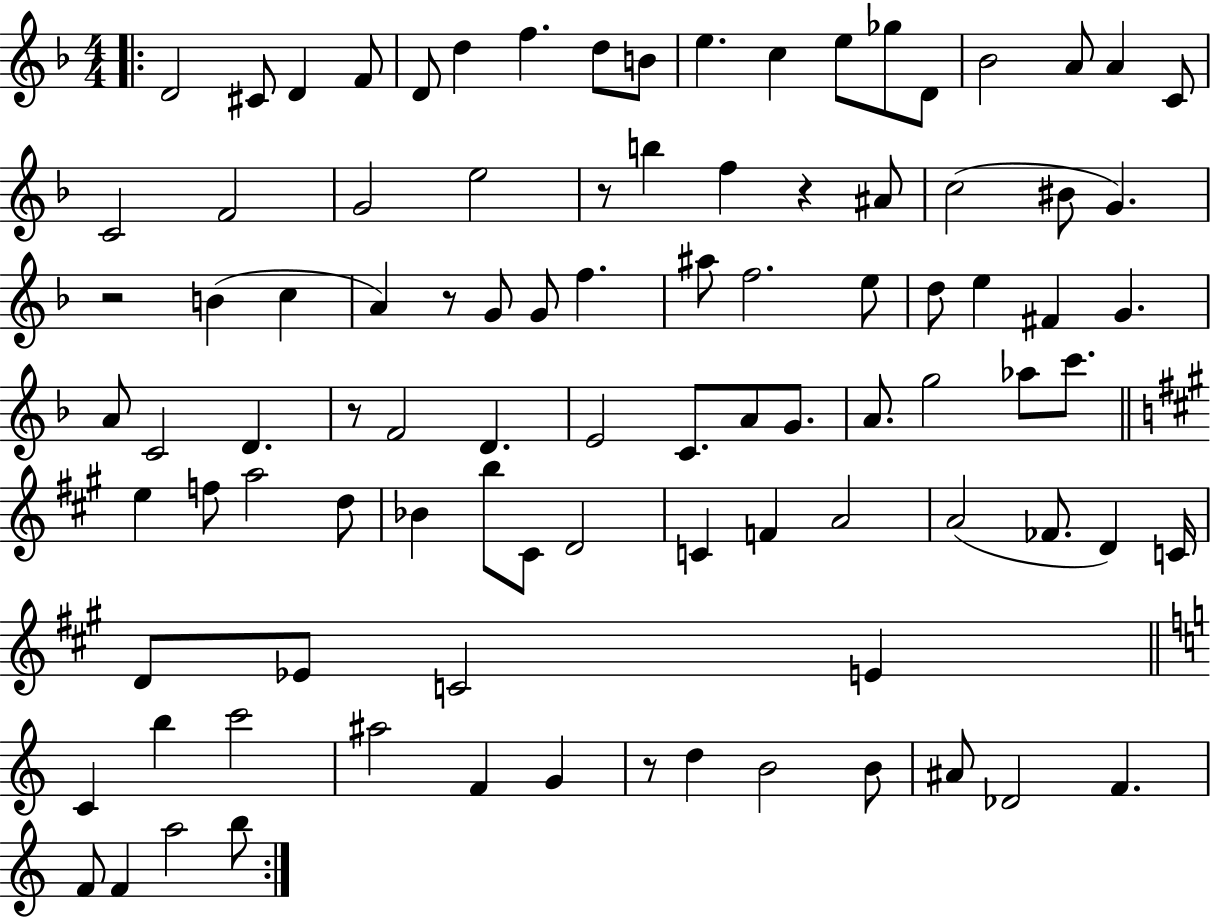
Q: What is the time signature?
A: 4/4